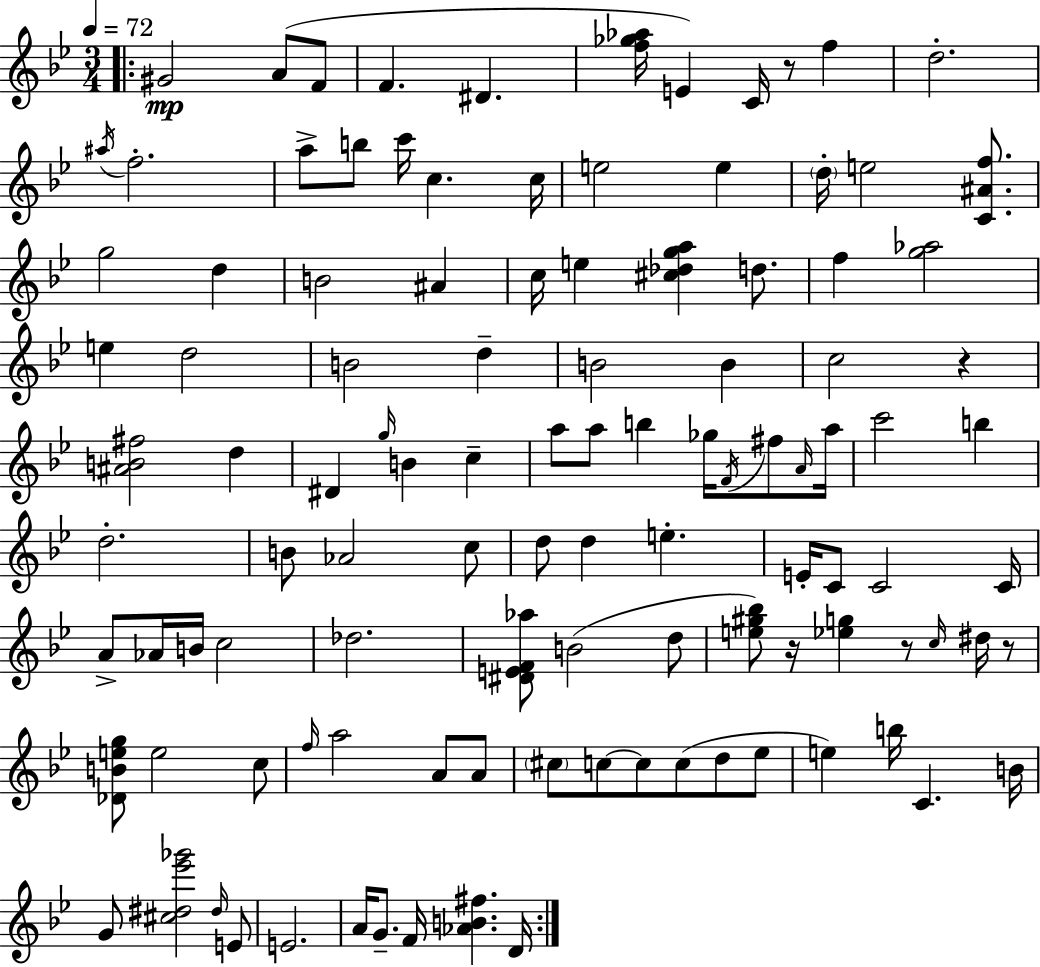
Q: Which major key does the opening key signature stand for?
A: Bb major